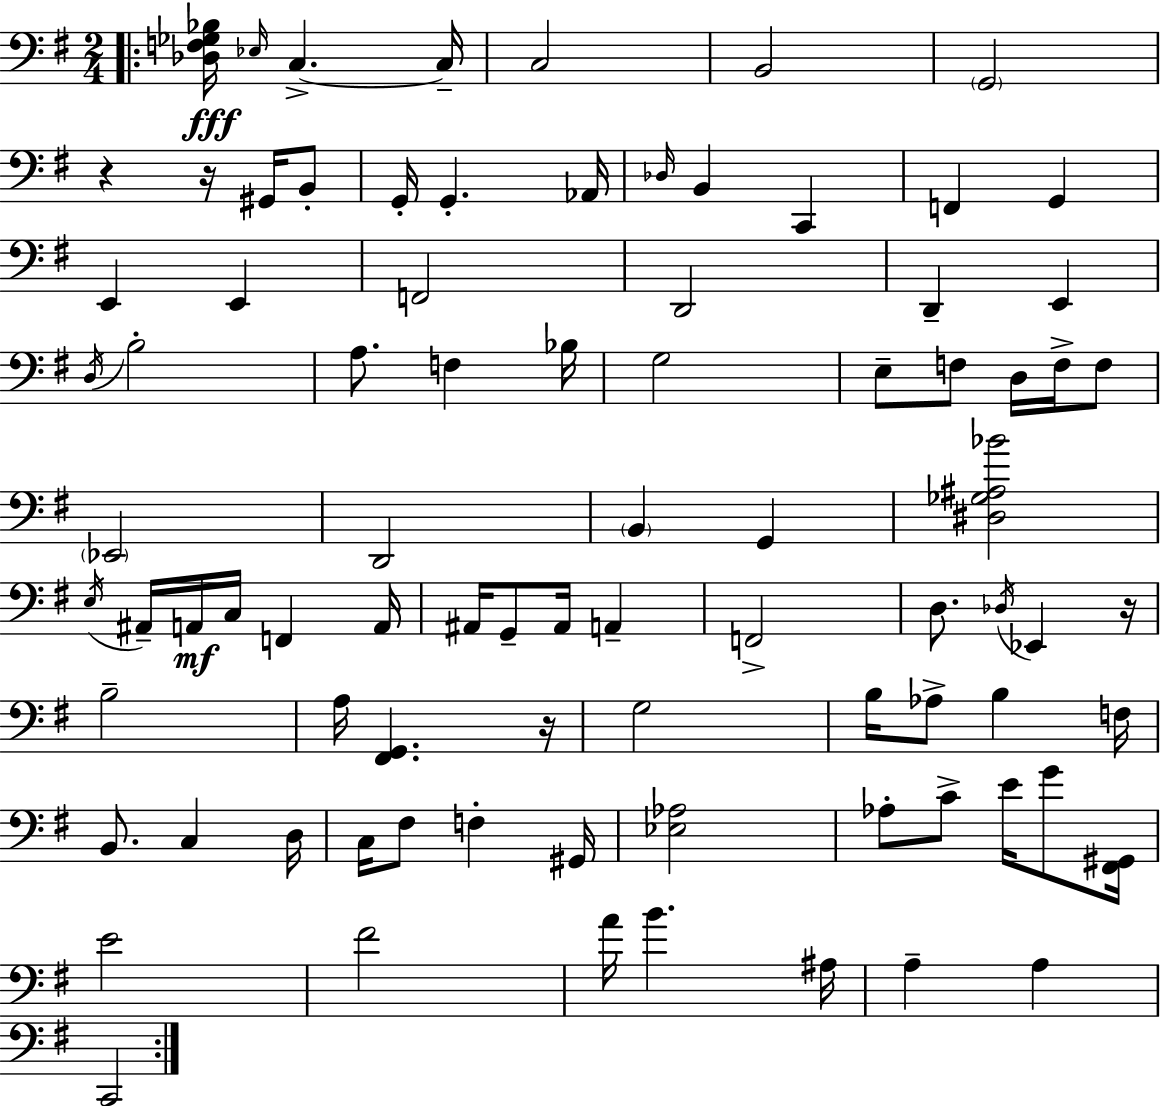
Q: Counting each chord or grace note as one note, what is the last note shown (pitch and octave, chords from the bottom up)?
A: C2